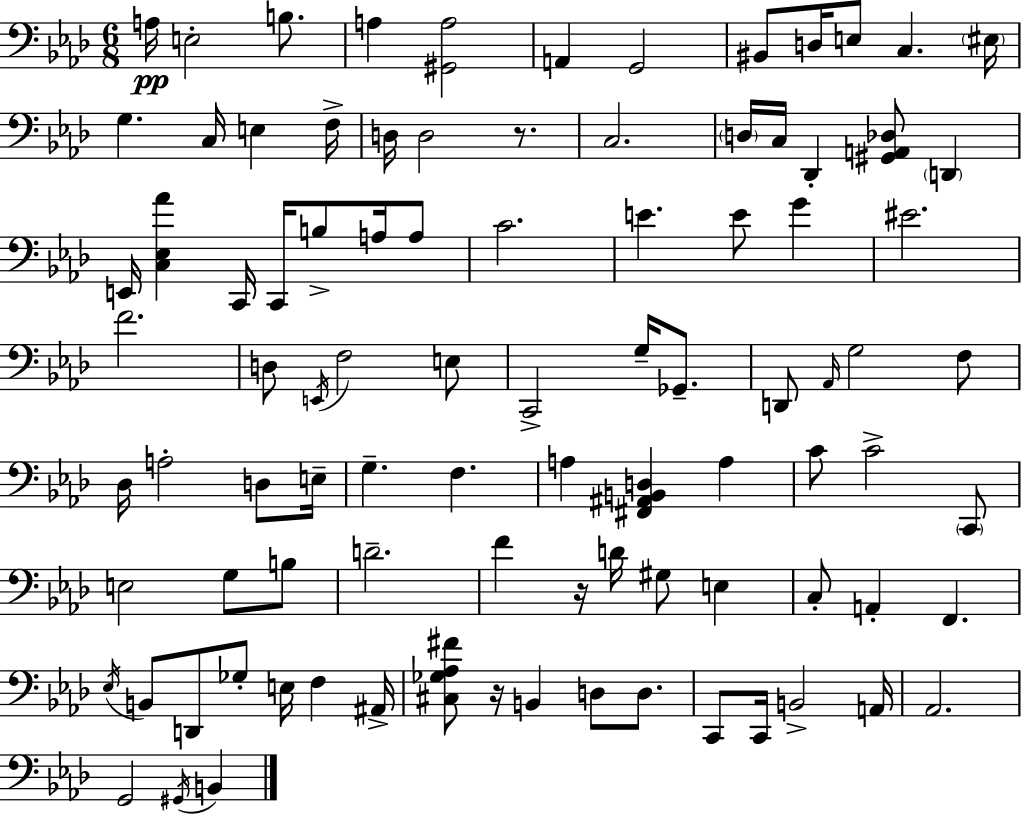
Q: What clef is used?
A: bass